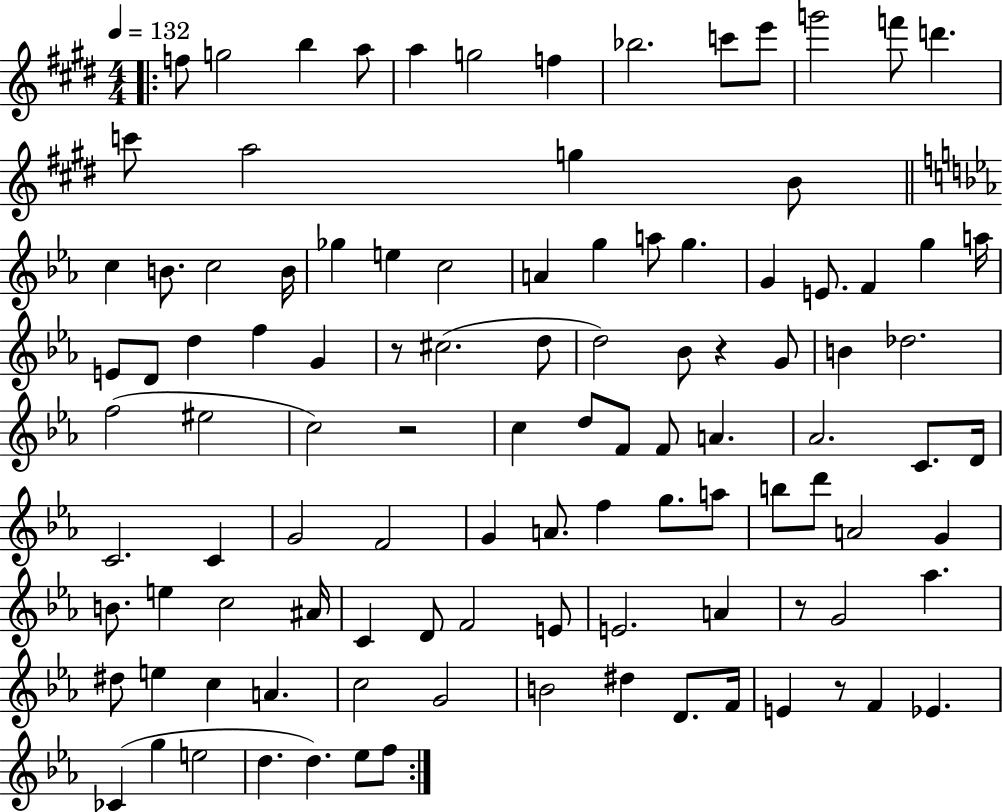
X:1
T:
M:4/4
L:1/8
Q:1/4=132
K:E
|: =f =g4 b2 a | a2 =g4 =f2 | _b6 =c' e' | =g'4 =f' =d'3 |
=c' a4 =g2 B ||
K:Eb
c2 =B3/2 c4 =B/2 | _g2 =e2 c4 | =A2 g2 =a g3 | G2 =E3/2 F2 g2 =a/2 |
=E D d2 f2 G2 | z (^c6 d | d4) B z2 G | =B2 _d6 |
(f4 ^e4 | c4) z4 | c2 d F F =A3 | A6 C3/2 D/2 |
C6 C2 | G4 F4 | G2 =A3/2 f2 g3/2 =a | =b d' =A4 G2 |
=B3/2 =e2 c4 ^A/2 | C2 D F4 =E | =E6 =A2 | z G4 a3 |
^d =e2 c2 =A3 | c4 G4 | =B4 ^d2 =D3/2 F/2 | =E2 z F2 _E3 |
(_C2 g2 =e4 | d3 d3) e f :|